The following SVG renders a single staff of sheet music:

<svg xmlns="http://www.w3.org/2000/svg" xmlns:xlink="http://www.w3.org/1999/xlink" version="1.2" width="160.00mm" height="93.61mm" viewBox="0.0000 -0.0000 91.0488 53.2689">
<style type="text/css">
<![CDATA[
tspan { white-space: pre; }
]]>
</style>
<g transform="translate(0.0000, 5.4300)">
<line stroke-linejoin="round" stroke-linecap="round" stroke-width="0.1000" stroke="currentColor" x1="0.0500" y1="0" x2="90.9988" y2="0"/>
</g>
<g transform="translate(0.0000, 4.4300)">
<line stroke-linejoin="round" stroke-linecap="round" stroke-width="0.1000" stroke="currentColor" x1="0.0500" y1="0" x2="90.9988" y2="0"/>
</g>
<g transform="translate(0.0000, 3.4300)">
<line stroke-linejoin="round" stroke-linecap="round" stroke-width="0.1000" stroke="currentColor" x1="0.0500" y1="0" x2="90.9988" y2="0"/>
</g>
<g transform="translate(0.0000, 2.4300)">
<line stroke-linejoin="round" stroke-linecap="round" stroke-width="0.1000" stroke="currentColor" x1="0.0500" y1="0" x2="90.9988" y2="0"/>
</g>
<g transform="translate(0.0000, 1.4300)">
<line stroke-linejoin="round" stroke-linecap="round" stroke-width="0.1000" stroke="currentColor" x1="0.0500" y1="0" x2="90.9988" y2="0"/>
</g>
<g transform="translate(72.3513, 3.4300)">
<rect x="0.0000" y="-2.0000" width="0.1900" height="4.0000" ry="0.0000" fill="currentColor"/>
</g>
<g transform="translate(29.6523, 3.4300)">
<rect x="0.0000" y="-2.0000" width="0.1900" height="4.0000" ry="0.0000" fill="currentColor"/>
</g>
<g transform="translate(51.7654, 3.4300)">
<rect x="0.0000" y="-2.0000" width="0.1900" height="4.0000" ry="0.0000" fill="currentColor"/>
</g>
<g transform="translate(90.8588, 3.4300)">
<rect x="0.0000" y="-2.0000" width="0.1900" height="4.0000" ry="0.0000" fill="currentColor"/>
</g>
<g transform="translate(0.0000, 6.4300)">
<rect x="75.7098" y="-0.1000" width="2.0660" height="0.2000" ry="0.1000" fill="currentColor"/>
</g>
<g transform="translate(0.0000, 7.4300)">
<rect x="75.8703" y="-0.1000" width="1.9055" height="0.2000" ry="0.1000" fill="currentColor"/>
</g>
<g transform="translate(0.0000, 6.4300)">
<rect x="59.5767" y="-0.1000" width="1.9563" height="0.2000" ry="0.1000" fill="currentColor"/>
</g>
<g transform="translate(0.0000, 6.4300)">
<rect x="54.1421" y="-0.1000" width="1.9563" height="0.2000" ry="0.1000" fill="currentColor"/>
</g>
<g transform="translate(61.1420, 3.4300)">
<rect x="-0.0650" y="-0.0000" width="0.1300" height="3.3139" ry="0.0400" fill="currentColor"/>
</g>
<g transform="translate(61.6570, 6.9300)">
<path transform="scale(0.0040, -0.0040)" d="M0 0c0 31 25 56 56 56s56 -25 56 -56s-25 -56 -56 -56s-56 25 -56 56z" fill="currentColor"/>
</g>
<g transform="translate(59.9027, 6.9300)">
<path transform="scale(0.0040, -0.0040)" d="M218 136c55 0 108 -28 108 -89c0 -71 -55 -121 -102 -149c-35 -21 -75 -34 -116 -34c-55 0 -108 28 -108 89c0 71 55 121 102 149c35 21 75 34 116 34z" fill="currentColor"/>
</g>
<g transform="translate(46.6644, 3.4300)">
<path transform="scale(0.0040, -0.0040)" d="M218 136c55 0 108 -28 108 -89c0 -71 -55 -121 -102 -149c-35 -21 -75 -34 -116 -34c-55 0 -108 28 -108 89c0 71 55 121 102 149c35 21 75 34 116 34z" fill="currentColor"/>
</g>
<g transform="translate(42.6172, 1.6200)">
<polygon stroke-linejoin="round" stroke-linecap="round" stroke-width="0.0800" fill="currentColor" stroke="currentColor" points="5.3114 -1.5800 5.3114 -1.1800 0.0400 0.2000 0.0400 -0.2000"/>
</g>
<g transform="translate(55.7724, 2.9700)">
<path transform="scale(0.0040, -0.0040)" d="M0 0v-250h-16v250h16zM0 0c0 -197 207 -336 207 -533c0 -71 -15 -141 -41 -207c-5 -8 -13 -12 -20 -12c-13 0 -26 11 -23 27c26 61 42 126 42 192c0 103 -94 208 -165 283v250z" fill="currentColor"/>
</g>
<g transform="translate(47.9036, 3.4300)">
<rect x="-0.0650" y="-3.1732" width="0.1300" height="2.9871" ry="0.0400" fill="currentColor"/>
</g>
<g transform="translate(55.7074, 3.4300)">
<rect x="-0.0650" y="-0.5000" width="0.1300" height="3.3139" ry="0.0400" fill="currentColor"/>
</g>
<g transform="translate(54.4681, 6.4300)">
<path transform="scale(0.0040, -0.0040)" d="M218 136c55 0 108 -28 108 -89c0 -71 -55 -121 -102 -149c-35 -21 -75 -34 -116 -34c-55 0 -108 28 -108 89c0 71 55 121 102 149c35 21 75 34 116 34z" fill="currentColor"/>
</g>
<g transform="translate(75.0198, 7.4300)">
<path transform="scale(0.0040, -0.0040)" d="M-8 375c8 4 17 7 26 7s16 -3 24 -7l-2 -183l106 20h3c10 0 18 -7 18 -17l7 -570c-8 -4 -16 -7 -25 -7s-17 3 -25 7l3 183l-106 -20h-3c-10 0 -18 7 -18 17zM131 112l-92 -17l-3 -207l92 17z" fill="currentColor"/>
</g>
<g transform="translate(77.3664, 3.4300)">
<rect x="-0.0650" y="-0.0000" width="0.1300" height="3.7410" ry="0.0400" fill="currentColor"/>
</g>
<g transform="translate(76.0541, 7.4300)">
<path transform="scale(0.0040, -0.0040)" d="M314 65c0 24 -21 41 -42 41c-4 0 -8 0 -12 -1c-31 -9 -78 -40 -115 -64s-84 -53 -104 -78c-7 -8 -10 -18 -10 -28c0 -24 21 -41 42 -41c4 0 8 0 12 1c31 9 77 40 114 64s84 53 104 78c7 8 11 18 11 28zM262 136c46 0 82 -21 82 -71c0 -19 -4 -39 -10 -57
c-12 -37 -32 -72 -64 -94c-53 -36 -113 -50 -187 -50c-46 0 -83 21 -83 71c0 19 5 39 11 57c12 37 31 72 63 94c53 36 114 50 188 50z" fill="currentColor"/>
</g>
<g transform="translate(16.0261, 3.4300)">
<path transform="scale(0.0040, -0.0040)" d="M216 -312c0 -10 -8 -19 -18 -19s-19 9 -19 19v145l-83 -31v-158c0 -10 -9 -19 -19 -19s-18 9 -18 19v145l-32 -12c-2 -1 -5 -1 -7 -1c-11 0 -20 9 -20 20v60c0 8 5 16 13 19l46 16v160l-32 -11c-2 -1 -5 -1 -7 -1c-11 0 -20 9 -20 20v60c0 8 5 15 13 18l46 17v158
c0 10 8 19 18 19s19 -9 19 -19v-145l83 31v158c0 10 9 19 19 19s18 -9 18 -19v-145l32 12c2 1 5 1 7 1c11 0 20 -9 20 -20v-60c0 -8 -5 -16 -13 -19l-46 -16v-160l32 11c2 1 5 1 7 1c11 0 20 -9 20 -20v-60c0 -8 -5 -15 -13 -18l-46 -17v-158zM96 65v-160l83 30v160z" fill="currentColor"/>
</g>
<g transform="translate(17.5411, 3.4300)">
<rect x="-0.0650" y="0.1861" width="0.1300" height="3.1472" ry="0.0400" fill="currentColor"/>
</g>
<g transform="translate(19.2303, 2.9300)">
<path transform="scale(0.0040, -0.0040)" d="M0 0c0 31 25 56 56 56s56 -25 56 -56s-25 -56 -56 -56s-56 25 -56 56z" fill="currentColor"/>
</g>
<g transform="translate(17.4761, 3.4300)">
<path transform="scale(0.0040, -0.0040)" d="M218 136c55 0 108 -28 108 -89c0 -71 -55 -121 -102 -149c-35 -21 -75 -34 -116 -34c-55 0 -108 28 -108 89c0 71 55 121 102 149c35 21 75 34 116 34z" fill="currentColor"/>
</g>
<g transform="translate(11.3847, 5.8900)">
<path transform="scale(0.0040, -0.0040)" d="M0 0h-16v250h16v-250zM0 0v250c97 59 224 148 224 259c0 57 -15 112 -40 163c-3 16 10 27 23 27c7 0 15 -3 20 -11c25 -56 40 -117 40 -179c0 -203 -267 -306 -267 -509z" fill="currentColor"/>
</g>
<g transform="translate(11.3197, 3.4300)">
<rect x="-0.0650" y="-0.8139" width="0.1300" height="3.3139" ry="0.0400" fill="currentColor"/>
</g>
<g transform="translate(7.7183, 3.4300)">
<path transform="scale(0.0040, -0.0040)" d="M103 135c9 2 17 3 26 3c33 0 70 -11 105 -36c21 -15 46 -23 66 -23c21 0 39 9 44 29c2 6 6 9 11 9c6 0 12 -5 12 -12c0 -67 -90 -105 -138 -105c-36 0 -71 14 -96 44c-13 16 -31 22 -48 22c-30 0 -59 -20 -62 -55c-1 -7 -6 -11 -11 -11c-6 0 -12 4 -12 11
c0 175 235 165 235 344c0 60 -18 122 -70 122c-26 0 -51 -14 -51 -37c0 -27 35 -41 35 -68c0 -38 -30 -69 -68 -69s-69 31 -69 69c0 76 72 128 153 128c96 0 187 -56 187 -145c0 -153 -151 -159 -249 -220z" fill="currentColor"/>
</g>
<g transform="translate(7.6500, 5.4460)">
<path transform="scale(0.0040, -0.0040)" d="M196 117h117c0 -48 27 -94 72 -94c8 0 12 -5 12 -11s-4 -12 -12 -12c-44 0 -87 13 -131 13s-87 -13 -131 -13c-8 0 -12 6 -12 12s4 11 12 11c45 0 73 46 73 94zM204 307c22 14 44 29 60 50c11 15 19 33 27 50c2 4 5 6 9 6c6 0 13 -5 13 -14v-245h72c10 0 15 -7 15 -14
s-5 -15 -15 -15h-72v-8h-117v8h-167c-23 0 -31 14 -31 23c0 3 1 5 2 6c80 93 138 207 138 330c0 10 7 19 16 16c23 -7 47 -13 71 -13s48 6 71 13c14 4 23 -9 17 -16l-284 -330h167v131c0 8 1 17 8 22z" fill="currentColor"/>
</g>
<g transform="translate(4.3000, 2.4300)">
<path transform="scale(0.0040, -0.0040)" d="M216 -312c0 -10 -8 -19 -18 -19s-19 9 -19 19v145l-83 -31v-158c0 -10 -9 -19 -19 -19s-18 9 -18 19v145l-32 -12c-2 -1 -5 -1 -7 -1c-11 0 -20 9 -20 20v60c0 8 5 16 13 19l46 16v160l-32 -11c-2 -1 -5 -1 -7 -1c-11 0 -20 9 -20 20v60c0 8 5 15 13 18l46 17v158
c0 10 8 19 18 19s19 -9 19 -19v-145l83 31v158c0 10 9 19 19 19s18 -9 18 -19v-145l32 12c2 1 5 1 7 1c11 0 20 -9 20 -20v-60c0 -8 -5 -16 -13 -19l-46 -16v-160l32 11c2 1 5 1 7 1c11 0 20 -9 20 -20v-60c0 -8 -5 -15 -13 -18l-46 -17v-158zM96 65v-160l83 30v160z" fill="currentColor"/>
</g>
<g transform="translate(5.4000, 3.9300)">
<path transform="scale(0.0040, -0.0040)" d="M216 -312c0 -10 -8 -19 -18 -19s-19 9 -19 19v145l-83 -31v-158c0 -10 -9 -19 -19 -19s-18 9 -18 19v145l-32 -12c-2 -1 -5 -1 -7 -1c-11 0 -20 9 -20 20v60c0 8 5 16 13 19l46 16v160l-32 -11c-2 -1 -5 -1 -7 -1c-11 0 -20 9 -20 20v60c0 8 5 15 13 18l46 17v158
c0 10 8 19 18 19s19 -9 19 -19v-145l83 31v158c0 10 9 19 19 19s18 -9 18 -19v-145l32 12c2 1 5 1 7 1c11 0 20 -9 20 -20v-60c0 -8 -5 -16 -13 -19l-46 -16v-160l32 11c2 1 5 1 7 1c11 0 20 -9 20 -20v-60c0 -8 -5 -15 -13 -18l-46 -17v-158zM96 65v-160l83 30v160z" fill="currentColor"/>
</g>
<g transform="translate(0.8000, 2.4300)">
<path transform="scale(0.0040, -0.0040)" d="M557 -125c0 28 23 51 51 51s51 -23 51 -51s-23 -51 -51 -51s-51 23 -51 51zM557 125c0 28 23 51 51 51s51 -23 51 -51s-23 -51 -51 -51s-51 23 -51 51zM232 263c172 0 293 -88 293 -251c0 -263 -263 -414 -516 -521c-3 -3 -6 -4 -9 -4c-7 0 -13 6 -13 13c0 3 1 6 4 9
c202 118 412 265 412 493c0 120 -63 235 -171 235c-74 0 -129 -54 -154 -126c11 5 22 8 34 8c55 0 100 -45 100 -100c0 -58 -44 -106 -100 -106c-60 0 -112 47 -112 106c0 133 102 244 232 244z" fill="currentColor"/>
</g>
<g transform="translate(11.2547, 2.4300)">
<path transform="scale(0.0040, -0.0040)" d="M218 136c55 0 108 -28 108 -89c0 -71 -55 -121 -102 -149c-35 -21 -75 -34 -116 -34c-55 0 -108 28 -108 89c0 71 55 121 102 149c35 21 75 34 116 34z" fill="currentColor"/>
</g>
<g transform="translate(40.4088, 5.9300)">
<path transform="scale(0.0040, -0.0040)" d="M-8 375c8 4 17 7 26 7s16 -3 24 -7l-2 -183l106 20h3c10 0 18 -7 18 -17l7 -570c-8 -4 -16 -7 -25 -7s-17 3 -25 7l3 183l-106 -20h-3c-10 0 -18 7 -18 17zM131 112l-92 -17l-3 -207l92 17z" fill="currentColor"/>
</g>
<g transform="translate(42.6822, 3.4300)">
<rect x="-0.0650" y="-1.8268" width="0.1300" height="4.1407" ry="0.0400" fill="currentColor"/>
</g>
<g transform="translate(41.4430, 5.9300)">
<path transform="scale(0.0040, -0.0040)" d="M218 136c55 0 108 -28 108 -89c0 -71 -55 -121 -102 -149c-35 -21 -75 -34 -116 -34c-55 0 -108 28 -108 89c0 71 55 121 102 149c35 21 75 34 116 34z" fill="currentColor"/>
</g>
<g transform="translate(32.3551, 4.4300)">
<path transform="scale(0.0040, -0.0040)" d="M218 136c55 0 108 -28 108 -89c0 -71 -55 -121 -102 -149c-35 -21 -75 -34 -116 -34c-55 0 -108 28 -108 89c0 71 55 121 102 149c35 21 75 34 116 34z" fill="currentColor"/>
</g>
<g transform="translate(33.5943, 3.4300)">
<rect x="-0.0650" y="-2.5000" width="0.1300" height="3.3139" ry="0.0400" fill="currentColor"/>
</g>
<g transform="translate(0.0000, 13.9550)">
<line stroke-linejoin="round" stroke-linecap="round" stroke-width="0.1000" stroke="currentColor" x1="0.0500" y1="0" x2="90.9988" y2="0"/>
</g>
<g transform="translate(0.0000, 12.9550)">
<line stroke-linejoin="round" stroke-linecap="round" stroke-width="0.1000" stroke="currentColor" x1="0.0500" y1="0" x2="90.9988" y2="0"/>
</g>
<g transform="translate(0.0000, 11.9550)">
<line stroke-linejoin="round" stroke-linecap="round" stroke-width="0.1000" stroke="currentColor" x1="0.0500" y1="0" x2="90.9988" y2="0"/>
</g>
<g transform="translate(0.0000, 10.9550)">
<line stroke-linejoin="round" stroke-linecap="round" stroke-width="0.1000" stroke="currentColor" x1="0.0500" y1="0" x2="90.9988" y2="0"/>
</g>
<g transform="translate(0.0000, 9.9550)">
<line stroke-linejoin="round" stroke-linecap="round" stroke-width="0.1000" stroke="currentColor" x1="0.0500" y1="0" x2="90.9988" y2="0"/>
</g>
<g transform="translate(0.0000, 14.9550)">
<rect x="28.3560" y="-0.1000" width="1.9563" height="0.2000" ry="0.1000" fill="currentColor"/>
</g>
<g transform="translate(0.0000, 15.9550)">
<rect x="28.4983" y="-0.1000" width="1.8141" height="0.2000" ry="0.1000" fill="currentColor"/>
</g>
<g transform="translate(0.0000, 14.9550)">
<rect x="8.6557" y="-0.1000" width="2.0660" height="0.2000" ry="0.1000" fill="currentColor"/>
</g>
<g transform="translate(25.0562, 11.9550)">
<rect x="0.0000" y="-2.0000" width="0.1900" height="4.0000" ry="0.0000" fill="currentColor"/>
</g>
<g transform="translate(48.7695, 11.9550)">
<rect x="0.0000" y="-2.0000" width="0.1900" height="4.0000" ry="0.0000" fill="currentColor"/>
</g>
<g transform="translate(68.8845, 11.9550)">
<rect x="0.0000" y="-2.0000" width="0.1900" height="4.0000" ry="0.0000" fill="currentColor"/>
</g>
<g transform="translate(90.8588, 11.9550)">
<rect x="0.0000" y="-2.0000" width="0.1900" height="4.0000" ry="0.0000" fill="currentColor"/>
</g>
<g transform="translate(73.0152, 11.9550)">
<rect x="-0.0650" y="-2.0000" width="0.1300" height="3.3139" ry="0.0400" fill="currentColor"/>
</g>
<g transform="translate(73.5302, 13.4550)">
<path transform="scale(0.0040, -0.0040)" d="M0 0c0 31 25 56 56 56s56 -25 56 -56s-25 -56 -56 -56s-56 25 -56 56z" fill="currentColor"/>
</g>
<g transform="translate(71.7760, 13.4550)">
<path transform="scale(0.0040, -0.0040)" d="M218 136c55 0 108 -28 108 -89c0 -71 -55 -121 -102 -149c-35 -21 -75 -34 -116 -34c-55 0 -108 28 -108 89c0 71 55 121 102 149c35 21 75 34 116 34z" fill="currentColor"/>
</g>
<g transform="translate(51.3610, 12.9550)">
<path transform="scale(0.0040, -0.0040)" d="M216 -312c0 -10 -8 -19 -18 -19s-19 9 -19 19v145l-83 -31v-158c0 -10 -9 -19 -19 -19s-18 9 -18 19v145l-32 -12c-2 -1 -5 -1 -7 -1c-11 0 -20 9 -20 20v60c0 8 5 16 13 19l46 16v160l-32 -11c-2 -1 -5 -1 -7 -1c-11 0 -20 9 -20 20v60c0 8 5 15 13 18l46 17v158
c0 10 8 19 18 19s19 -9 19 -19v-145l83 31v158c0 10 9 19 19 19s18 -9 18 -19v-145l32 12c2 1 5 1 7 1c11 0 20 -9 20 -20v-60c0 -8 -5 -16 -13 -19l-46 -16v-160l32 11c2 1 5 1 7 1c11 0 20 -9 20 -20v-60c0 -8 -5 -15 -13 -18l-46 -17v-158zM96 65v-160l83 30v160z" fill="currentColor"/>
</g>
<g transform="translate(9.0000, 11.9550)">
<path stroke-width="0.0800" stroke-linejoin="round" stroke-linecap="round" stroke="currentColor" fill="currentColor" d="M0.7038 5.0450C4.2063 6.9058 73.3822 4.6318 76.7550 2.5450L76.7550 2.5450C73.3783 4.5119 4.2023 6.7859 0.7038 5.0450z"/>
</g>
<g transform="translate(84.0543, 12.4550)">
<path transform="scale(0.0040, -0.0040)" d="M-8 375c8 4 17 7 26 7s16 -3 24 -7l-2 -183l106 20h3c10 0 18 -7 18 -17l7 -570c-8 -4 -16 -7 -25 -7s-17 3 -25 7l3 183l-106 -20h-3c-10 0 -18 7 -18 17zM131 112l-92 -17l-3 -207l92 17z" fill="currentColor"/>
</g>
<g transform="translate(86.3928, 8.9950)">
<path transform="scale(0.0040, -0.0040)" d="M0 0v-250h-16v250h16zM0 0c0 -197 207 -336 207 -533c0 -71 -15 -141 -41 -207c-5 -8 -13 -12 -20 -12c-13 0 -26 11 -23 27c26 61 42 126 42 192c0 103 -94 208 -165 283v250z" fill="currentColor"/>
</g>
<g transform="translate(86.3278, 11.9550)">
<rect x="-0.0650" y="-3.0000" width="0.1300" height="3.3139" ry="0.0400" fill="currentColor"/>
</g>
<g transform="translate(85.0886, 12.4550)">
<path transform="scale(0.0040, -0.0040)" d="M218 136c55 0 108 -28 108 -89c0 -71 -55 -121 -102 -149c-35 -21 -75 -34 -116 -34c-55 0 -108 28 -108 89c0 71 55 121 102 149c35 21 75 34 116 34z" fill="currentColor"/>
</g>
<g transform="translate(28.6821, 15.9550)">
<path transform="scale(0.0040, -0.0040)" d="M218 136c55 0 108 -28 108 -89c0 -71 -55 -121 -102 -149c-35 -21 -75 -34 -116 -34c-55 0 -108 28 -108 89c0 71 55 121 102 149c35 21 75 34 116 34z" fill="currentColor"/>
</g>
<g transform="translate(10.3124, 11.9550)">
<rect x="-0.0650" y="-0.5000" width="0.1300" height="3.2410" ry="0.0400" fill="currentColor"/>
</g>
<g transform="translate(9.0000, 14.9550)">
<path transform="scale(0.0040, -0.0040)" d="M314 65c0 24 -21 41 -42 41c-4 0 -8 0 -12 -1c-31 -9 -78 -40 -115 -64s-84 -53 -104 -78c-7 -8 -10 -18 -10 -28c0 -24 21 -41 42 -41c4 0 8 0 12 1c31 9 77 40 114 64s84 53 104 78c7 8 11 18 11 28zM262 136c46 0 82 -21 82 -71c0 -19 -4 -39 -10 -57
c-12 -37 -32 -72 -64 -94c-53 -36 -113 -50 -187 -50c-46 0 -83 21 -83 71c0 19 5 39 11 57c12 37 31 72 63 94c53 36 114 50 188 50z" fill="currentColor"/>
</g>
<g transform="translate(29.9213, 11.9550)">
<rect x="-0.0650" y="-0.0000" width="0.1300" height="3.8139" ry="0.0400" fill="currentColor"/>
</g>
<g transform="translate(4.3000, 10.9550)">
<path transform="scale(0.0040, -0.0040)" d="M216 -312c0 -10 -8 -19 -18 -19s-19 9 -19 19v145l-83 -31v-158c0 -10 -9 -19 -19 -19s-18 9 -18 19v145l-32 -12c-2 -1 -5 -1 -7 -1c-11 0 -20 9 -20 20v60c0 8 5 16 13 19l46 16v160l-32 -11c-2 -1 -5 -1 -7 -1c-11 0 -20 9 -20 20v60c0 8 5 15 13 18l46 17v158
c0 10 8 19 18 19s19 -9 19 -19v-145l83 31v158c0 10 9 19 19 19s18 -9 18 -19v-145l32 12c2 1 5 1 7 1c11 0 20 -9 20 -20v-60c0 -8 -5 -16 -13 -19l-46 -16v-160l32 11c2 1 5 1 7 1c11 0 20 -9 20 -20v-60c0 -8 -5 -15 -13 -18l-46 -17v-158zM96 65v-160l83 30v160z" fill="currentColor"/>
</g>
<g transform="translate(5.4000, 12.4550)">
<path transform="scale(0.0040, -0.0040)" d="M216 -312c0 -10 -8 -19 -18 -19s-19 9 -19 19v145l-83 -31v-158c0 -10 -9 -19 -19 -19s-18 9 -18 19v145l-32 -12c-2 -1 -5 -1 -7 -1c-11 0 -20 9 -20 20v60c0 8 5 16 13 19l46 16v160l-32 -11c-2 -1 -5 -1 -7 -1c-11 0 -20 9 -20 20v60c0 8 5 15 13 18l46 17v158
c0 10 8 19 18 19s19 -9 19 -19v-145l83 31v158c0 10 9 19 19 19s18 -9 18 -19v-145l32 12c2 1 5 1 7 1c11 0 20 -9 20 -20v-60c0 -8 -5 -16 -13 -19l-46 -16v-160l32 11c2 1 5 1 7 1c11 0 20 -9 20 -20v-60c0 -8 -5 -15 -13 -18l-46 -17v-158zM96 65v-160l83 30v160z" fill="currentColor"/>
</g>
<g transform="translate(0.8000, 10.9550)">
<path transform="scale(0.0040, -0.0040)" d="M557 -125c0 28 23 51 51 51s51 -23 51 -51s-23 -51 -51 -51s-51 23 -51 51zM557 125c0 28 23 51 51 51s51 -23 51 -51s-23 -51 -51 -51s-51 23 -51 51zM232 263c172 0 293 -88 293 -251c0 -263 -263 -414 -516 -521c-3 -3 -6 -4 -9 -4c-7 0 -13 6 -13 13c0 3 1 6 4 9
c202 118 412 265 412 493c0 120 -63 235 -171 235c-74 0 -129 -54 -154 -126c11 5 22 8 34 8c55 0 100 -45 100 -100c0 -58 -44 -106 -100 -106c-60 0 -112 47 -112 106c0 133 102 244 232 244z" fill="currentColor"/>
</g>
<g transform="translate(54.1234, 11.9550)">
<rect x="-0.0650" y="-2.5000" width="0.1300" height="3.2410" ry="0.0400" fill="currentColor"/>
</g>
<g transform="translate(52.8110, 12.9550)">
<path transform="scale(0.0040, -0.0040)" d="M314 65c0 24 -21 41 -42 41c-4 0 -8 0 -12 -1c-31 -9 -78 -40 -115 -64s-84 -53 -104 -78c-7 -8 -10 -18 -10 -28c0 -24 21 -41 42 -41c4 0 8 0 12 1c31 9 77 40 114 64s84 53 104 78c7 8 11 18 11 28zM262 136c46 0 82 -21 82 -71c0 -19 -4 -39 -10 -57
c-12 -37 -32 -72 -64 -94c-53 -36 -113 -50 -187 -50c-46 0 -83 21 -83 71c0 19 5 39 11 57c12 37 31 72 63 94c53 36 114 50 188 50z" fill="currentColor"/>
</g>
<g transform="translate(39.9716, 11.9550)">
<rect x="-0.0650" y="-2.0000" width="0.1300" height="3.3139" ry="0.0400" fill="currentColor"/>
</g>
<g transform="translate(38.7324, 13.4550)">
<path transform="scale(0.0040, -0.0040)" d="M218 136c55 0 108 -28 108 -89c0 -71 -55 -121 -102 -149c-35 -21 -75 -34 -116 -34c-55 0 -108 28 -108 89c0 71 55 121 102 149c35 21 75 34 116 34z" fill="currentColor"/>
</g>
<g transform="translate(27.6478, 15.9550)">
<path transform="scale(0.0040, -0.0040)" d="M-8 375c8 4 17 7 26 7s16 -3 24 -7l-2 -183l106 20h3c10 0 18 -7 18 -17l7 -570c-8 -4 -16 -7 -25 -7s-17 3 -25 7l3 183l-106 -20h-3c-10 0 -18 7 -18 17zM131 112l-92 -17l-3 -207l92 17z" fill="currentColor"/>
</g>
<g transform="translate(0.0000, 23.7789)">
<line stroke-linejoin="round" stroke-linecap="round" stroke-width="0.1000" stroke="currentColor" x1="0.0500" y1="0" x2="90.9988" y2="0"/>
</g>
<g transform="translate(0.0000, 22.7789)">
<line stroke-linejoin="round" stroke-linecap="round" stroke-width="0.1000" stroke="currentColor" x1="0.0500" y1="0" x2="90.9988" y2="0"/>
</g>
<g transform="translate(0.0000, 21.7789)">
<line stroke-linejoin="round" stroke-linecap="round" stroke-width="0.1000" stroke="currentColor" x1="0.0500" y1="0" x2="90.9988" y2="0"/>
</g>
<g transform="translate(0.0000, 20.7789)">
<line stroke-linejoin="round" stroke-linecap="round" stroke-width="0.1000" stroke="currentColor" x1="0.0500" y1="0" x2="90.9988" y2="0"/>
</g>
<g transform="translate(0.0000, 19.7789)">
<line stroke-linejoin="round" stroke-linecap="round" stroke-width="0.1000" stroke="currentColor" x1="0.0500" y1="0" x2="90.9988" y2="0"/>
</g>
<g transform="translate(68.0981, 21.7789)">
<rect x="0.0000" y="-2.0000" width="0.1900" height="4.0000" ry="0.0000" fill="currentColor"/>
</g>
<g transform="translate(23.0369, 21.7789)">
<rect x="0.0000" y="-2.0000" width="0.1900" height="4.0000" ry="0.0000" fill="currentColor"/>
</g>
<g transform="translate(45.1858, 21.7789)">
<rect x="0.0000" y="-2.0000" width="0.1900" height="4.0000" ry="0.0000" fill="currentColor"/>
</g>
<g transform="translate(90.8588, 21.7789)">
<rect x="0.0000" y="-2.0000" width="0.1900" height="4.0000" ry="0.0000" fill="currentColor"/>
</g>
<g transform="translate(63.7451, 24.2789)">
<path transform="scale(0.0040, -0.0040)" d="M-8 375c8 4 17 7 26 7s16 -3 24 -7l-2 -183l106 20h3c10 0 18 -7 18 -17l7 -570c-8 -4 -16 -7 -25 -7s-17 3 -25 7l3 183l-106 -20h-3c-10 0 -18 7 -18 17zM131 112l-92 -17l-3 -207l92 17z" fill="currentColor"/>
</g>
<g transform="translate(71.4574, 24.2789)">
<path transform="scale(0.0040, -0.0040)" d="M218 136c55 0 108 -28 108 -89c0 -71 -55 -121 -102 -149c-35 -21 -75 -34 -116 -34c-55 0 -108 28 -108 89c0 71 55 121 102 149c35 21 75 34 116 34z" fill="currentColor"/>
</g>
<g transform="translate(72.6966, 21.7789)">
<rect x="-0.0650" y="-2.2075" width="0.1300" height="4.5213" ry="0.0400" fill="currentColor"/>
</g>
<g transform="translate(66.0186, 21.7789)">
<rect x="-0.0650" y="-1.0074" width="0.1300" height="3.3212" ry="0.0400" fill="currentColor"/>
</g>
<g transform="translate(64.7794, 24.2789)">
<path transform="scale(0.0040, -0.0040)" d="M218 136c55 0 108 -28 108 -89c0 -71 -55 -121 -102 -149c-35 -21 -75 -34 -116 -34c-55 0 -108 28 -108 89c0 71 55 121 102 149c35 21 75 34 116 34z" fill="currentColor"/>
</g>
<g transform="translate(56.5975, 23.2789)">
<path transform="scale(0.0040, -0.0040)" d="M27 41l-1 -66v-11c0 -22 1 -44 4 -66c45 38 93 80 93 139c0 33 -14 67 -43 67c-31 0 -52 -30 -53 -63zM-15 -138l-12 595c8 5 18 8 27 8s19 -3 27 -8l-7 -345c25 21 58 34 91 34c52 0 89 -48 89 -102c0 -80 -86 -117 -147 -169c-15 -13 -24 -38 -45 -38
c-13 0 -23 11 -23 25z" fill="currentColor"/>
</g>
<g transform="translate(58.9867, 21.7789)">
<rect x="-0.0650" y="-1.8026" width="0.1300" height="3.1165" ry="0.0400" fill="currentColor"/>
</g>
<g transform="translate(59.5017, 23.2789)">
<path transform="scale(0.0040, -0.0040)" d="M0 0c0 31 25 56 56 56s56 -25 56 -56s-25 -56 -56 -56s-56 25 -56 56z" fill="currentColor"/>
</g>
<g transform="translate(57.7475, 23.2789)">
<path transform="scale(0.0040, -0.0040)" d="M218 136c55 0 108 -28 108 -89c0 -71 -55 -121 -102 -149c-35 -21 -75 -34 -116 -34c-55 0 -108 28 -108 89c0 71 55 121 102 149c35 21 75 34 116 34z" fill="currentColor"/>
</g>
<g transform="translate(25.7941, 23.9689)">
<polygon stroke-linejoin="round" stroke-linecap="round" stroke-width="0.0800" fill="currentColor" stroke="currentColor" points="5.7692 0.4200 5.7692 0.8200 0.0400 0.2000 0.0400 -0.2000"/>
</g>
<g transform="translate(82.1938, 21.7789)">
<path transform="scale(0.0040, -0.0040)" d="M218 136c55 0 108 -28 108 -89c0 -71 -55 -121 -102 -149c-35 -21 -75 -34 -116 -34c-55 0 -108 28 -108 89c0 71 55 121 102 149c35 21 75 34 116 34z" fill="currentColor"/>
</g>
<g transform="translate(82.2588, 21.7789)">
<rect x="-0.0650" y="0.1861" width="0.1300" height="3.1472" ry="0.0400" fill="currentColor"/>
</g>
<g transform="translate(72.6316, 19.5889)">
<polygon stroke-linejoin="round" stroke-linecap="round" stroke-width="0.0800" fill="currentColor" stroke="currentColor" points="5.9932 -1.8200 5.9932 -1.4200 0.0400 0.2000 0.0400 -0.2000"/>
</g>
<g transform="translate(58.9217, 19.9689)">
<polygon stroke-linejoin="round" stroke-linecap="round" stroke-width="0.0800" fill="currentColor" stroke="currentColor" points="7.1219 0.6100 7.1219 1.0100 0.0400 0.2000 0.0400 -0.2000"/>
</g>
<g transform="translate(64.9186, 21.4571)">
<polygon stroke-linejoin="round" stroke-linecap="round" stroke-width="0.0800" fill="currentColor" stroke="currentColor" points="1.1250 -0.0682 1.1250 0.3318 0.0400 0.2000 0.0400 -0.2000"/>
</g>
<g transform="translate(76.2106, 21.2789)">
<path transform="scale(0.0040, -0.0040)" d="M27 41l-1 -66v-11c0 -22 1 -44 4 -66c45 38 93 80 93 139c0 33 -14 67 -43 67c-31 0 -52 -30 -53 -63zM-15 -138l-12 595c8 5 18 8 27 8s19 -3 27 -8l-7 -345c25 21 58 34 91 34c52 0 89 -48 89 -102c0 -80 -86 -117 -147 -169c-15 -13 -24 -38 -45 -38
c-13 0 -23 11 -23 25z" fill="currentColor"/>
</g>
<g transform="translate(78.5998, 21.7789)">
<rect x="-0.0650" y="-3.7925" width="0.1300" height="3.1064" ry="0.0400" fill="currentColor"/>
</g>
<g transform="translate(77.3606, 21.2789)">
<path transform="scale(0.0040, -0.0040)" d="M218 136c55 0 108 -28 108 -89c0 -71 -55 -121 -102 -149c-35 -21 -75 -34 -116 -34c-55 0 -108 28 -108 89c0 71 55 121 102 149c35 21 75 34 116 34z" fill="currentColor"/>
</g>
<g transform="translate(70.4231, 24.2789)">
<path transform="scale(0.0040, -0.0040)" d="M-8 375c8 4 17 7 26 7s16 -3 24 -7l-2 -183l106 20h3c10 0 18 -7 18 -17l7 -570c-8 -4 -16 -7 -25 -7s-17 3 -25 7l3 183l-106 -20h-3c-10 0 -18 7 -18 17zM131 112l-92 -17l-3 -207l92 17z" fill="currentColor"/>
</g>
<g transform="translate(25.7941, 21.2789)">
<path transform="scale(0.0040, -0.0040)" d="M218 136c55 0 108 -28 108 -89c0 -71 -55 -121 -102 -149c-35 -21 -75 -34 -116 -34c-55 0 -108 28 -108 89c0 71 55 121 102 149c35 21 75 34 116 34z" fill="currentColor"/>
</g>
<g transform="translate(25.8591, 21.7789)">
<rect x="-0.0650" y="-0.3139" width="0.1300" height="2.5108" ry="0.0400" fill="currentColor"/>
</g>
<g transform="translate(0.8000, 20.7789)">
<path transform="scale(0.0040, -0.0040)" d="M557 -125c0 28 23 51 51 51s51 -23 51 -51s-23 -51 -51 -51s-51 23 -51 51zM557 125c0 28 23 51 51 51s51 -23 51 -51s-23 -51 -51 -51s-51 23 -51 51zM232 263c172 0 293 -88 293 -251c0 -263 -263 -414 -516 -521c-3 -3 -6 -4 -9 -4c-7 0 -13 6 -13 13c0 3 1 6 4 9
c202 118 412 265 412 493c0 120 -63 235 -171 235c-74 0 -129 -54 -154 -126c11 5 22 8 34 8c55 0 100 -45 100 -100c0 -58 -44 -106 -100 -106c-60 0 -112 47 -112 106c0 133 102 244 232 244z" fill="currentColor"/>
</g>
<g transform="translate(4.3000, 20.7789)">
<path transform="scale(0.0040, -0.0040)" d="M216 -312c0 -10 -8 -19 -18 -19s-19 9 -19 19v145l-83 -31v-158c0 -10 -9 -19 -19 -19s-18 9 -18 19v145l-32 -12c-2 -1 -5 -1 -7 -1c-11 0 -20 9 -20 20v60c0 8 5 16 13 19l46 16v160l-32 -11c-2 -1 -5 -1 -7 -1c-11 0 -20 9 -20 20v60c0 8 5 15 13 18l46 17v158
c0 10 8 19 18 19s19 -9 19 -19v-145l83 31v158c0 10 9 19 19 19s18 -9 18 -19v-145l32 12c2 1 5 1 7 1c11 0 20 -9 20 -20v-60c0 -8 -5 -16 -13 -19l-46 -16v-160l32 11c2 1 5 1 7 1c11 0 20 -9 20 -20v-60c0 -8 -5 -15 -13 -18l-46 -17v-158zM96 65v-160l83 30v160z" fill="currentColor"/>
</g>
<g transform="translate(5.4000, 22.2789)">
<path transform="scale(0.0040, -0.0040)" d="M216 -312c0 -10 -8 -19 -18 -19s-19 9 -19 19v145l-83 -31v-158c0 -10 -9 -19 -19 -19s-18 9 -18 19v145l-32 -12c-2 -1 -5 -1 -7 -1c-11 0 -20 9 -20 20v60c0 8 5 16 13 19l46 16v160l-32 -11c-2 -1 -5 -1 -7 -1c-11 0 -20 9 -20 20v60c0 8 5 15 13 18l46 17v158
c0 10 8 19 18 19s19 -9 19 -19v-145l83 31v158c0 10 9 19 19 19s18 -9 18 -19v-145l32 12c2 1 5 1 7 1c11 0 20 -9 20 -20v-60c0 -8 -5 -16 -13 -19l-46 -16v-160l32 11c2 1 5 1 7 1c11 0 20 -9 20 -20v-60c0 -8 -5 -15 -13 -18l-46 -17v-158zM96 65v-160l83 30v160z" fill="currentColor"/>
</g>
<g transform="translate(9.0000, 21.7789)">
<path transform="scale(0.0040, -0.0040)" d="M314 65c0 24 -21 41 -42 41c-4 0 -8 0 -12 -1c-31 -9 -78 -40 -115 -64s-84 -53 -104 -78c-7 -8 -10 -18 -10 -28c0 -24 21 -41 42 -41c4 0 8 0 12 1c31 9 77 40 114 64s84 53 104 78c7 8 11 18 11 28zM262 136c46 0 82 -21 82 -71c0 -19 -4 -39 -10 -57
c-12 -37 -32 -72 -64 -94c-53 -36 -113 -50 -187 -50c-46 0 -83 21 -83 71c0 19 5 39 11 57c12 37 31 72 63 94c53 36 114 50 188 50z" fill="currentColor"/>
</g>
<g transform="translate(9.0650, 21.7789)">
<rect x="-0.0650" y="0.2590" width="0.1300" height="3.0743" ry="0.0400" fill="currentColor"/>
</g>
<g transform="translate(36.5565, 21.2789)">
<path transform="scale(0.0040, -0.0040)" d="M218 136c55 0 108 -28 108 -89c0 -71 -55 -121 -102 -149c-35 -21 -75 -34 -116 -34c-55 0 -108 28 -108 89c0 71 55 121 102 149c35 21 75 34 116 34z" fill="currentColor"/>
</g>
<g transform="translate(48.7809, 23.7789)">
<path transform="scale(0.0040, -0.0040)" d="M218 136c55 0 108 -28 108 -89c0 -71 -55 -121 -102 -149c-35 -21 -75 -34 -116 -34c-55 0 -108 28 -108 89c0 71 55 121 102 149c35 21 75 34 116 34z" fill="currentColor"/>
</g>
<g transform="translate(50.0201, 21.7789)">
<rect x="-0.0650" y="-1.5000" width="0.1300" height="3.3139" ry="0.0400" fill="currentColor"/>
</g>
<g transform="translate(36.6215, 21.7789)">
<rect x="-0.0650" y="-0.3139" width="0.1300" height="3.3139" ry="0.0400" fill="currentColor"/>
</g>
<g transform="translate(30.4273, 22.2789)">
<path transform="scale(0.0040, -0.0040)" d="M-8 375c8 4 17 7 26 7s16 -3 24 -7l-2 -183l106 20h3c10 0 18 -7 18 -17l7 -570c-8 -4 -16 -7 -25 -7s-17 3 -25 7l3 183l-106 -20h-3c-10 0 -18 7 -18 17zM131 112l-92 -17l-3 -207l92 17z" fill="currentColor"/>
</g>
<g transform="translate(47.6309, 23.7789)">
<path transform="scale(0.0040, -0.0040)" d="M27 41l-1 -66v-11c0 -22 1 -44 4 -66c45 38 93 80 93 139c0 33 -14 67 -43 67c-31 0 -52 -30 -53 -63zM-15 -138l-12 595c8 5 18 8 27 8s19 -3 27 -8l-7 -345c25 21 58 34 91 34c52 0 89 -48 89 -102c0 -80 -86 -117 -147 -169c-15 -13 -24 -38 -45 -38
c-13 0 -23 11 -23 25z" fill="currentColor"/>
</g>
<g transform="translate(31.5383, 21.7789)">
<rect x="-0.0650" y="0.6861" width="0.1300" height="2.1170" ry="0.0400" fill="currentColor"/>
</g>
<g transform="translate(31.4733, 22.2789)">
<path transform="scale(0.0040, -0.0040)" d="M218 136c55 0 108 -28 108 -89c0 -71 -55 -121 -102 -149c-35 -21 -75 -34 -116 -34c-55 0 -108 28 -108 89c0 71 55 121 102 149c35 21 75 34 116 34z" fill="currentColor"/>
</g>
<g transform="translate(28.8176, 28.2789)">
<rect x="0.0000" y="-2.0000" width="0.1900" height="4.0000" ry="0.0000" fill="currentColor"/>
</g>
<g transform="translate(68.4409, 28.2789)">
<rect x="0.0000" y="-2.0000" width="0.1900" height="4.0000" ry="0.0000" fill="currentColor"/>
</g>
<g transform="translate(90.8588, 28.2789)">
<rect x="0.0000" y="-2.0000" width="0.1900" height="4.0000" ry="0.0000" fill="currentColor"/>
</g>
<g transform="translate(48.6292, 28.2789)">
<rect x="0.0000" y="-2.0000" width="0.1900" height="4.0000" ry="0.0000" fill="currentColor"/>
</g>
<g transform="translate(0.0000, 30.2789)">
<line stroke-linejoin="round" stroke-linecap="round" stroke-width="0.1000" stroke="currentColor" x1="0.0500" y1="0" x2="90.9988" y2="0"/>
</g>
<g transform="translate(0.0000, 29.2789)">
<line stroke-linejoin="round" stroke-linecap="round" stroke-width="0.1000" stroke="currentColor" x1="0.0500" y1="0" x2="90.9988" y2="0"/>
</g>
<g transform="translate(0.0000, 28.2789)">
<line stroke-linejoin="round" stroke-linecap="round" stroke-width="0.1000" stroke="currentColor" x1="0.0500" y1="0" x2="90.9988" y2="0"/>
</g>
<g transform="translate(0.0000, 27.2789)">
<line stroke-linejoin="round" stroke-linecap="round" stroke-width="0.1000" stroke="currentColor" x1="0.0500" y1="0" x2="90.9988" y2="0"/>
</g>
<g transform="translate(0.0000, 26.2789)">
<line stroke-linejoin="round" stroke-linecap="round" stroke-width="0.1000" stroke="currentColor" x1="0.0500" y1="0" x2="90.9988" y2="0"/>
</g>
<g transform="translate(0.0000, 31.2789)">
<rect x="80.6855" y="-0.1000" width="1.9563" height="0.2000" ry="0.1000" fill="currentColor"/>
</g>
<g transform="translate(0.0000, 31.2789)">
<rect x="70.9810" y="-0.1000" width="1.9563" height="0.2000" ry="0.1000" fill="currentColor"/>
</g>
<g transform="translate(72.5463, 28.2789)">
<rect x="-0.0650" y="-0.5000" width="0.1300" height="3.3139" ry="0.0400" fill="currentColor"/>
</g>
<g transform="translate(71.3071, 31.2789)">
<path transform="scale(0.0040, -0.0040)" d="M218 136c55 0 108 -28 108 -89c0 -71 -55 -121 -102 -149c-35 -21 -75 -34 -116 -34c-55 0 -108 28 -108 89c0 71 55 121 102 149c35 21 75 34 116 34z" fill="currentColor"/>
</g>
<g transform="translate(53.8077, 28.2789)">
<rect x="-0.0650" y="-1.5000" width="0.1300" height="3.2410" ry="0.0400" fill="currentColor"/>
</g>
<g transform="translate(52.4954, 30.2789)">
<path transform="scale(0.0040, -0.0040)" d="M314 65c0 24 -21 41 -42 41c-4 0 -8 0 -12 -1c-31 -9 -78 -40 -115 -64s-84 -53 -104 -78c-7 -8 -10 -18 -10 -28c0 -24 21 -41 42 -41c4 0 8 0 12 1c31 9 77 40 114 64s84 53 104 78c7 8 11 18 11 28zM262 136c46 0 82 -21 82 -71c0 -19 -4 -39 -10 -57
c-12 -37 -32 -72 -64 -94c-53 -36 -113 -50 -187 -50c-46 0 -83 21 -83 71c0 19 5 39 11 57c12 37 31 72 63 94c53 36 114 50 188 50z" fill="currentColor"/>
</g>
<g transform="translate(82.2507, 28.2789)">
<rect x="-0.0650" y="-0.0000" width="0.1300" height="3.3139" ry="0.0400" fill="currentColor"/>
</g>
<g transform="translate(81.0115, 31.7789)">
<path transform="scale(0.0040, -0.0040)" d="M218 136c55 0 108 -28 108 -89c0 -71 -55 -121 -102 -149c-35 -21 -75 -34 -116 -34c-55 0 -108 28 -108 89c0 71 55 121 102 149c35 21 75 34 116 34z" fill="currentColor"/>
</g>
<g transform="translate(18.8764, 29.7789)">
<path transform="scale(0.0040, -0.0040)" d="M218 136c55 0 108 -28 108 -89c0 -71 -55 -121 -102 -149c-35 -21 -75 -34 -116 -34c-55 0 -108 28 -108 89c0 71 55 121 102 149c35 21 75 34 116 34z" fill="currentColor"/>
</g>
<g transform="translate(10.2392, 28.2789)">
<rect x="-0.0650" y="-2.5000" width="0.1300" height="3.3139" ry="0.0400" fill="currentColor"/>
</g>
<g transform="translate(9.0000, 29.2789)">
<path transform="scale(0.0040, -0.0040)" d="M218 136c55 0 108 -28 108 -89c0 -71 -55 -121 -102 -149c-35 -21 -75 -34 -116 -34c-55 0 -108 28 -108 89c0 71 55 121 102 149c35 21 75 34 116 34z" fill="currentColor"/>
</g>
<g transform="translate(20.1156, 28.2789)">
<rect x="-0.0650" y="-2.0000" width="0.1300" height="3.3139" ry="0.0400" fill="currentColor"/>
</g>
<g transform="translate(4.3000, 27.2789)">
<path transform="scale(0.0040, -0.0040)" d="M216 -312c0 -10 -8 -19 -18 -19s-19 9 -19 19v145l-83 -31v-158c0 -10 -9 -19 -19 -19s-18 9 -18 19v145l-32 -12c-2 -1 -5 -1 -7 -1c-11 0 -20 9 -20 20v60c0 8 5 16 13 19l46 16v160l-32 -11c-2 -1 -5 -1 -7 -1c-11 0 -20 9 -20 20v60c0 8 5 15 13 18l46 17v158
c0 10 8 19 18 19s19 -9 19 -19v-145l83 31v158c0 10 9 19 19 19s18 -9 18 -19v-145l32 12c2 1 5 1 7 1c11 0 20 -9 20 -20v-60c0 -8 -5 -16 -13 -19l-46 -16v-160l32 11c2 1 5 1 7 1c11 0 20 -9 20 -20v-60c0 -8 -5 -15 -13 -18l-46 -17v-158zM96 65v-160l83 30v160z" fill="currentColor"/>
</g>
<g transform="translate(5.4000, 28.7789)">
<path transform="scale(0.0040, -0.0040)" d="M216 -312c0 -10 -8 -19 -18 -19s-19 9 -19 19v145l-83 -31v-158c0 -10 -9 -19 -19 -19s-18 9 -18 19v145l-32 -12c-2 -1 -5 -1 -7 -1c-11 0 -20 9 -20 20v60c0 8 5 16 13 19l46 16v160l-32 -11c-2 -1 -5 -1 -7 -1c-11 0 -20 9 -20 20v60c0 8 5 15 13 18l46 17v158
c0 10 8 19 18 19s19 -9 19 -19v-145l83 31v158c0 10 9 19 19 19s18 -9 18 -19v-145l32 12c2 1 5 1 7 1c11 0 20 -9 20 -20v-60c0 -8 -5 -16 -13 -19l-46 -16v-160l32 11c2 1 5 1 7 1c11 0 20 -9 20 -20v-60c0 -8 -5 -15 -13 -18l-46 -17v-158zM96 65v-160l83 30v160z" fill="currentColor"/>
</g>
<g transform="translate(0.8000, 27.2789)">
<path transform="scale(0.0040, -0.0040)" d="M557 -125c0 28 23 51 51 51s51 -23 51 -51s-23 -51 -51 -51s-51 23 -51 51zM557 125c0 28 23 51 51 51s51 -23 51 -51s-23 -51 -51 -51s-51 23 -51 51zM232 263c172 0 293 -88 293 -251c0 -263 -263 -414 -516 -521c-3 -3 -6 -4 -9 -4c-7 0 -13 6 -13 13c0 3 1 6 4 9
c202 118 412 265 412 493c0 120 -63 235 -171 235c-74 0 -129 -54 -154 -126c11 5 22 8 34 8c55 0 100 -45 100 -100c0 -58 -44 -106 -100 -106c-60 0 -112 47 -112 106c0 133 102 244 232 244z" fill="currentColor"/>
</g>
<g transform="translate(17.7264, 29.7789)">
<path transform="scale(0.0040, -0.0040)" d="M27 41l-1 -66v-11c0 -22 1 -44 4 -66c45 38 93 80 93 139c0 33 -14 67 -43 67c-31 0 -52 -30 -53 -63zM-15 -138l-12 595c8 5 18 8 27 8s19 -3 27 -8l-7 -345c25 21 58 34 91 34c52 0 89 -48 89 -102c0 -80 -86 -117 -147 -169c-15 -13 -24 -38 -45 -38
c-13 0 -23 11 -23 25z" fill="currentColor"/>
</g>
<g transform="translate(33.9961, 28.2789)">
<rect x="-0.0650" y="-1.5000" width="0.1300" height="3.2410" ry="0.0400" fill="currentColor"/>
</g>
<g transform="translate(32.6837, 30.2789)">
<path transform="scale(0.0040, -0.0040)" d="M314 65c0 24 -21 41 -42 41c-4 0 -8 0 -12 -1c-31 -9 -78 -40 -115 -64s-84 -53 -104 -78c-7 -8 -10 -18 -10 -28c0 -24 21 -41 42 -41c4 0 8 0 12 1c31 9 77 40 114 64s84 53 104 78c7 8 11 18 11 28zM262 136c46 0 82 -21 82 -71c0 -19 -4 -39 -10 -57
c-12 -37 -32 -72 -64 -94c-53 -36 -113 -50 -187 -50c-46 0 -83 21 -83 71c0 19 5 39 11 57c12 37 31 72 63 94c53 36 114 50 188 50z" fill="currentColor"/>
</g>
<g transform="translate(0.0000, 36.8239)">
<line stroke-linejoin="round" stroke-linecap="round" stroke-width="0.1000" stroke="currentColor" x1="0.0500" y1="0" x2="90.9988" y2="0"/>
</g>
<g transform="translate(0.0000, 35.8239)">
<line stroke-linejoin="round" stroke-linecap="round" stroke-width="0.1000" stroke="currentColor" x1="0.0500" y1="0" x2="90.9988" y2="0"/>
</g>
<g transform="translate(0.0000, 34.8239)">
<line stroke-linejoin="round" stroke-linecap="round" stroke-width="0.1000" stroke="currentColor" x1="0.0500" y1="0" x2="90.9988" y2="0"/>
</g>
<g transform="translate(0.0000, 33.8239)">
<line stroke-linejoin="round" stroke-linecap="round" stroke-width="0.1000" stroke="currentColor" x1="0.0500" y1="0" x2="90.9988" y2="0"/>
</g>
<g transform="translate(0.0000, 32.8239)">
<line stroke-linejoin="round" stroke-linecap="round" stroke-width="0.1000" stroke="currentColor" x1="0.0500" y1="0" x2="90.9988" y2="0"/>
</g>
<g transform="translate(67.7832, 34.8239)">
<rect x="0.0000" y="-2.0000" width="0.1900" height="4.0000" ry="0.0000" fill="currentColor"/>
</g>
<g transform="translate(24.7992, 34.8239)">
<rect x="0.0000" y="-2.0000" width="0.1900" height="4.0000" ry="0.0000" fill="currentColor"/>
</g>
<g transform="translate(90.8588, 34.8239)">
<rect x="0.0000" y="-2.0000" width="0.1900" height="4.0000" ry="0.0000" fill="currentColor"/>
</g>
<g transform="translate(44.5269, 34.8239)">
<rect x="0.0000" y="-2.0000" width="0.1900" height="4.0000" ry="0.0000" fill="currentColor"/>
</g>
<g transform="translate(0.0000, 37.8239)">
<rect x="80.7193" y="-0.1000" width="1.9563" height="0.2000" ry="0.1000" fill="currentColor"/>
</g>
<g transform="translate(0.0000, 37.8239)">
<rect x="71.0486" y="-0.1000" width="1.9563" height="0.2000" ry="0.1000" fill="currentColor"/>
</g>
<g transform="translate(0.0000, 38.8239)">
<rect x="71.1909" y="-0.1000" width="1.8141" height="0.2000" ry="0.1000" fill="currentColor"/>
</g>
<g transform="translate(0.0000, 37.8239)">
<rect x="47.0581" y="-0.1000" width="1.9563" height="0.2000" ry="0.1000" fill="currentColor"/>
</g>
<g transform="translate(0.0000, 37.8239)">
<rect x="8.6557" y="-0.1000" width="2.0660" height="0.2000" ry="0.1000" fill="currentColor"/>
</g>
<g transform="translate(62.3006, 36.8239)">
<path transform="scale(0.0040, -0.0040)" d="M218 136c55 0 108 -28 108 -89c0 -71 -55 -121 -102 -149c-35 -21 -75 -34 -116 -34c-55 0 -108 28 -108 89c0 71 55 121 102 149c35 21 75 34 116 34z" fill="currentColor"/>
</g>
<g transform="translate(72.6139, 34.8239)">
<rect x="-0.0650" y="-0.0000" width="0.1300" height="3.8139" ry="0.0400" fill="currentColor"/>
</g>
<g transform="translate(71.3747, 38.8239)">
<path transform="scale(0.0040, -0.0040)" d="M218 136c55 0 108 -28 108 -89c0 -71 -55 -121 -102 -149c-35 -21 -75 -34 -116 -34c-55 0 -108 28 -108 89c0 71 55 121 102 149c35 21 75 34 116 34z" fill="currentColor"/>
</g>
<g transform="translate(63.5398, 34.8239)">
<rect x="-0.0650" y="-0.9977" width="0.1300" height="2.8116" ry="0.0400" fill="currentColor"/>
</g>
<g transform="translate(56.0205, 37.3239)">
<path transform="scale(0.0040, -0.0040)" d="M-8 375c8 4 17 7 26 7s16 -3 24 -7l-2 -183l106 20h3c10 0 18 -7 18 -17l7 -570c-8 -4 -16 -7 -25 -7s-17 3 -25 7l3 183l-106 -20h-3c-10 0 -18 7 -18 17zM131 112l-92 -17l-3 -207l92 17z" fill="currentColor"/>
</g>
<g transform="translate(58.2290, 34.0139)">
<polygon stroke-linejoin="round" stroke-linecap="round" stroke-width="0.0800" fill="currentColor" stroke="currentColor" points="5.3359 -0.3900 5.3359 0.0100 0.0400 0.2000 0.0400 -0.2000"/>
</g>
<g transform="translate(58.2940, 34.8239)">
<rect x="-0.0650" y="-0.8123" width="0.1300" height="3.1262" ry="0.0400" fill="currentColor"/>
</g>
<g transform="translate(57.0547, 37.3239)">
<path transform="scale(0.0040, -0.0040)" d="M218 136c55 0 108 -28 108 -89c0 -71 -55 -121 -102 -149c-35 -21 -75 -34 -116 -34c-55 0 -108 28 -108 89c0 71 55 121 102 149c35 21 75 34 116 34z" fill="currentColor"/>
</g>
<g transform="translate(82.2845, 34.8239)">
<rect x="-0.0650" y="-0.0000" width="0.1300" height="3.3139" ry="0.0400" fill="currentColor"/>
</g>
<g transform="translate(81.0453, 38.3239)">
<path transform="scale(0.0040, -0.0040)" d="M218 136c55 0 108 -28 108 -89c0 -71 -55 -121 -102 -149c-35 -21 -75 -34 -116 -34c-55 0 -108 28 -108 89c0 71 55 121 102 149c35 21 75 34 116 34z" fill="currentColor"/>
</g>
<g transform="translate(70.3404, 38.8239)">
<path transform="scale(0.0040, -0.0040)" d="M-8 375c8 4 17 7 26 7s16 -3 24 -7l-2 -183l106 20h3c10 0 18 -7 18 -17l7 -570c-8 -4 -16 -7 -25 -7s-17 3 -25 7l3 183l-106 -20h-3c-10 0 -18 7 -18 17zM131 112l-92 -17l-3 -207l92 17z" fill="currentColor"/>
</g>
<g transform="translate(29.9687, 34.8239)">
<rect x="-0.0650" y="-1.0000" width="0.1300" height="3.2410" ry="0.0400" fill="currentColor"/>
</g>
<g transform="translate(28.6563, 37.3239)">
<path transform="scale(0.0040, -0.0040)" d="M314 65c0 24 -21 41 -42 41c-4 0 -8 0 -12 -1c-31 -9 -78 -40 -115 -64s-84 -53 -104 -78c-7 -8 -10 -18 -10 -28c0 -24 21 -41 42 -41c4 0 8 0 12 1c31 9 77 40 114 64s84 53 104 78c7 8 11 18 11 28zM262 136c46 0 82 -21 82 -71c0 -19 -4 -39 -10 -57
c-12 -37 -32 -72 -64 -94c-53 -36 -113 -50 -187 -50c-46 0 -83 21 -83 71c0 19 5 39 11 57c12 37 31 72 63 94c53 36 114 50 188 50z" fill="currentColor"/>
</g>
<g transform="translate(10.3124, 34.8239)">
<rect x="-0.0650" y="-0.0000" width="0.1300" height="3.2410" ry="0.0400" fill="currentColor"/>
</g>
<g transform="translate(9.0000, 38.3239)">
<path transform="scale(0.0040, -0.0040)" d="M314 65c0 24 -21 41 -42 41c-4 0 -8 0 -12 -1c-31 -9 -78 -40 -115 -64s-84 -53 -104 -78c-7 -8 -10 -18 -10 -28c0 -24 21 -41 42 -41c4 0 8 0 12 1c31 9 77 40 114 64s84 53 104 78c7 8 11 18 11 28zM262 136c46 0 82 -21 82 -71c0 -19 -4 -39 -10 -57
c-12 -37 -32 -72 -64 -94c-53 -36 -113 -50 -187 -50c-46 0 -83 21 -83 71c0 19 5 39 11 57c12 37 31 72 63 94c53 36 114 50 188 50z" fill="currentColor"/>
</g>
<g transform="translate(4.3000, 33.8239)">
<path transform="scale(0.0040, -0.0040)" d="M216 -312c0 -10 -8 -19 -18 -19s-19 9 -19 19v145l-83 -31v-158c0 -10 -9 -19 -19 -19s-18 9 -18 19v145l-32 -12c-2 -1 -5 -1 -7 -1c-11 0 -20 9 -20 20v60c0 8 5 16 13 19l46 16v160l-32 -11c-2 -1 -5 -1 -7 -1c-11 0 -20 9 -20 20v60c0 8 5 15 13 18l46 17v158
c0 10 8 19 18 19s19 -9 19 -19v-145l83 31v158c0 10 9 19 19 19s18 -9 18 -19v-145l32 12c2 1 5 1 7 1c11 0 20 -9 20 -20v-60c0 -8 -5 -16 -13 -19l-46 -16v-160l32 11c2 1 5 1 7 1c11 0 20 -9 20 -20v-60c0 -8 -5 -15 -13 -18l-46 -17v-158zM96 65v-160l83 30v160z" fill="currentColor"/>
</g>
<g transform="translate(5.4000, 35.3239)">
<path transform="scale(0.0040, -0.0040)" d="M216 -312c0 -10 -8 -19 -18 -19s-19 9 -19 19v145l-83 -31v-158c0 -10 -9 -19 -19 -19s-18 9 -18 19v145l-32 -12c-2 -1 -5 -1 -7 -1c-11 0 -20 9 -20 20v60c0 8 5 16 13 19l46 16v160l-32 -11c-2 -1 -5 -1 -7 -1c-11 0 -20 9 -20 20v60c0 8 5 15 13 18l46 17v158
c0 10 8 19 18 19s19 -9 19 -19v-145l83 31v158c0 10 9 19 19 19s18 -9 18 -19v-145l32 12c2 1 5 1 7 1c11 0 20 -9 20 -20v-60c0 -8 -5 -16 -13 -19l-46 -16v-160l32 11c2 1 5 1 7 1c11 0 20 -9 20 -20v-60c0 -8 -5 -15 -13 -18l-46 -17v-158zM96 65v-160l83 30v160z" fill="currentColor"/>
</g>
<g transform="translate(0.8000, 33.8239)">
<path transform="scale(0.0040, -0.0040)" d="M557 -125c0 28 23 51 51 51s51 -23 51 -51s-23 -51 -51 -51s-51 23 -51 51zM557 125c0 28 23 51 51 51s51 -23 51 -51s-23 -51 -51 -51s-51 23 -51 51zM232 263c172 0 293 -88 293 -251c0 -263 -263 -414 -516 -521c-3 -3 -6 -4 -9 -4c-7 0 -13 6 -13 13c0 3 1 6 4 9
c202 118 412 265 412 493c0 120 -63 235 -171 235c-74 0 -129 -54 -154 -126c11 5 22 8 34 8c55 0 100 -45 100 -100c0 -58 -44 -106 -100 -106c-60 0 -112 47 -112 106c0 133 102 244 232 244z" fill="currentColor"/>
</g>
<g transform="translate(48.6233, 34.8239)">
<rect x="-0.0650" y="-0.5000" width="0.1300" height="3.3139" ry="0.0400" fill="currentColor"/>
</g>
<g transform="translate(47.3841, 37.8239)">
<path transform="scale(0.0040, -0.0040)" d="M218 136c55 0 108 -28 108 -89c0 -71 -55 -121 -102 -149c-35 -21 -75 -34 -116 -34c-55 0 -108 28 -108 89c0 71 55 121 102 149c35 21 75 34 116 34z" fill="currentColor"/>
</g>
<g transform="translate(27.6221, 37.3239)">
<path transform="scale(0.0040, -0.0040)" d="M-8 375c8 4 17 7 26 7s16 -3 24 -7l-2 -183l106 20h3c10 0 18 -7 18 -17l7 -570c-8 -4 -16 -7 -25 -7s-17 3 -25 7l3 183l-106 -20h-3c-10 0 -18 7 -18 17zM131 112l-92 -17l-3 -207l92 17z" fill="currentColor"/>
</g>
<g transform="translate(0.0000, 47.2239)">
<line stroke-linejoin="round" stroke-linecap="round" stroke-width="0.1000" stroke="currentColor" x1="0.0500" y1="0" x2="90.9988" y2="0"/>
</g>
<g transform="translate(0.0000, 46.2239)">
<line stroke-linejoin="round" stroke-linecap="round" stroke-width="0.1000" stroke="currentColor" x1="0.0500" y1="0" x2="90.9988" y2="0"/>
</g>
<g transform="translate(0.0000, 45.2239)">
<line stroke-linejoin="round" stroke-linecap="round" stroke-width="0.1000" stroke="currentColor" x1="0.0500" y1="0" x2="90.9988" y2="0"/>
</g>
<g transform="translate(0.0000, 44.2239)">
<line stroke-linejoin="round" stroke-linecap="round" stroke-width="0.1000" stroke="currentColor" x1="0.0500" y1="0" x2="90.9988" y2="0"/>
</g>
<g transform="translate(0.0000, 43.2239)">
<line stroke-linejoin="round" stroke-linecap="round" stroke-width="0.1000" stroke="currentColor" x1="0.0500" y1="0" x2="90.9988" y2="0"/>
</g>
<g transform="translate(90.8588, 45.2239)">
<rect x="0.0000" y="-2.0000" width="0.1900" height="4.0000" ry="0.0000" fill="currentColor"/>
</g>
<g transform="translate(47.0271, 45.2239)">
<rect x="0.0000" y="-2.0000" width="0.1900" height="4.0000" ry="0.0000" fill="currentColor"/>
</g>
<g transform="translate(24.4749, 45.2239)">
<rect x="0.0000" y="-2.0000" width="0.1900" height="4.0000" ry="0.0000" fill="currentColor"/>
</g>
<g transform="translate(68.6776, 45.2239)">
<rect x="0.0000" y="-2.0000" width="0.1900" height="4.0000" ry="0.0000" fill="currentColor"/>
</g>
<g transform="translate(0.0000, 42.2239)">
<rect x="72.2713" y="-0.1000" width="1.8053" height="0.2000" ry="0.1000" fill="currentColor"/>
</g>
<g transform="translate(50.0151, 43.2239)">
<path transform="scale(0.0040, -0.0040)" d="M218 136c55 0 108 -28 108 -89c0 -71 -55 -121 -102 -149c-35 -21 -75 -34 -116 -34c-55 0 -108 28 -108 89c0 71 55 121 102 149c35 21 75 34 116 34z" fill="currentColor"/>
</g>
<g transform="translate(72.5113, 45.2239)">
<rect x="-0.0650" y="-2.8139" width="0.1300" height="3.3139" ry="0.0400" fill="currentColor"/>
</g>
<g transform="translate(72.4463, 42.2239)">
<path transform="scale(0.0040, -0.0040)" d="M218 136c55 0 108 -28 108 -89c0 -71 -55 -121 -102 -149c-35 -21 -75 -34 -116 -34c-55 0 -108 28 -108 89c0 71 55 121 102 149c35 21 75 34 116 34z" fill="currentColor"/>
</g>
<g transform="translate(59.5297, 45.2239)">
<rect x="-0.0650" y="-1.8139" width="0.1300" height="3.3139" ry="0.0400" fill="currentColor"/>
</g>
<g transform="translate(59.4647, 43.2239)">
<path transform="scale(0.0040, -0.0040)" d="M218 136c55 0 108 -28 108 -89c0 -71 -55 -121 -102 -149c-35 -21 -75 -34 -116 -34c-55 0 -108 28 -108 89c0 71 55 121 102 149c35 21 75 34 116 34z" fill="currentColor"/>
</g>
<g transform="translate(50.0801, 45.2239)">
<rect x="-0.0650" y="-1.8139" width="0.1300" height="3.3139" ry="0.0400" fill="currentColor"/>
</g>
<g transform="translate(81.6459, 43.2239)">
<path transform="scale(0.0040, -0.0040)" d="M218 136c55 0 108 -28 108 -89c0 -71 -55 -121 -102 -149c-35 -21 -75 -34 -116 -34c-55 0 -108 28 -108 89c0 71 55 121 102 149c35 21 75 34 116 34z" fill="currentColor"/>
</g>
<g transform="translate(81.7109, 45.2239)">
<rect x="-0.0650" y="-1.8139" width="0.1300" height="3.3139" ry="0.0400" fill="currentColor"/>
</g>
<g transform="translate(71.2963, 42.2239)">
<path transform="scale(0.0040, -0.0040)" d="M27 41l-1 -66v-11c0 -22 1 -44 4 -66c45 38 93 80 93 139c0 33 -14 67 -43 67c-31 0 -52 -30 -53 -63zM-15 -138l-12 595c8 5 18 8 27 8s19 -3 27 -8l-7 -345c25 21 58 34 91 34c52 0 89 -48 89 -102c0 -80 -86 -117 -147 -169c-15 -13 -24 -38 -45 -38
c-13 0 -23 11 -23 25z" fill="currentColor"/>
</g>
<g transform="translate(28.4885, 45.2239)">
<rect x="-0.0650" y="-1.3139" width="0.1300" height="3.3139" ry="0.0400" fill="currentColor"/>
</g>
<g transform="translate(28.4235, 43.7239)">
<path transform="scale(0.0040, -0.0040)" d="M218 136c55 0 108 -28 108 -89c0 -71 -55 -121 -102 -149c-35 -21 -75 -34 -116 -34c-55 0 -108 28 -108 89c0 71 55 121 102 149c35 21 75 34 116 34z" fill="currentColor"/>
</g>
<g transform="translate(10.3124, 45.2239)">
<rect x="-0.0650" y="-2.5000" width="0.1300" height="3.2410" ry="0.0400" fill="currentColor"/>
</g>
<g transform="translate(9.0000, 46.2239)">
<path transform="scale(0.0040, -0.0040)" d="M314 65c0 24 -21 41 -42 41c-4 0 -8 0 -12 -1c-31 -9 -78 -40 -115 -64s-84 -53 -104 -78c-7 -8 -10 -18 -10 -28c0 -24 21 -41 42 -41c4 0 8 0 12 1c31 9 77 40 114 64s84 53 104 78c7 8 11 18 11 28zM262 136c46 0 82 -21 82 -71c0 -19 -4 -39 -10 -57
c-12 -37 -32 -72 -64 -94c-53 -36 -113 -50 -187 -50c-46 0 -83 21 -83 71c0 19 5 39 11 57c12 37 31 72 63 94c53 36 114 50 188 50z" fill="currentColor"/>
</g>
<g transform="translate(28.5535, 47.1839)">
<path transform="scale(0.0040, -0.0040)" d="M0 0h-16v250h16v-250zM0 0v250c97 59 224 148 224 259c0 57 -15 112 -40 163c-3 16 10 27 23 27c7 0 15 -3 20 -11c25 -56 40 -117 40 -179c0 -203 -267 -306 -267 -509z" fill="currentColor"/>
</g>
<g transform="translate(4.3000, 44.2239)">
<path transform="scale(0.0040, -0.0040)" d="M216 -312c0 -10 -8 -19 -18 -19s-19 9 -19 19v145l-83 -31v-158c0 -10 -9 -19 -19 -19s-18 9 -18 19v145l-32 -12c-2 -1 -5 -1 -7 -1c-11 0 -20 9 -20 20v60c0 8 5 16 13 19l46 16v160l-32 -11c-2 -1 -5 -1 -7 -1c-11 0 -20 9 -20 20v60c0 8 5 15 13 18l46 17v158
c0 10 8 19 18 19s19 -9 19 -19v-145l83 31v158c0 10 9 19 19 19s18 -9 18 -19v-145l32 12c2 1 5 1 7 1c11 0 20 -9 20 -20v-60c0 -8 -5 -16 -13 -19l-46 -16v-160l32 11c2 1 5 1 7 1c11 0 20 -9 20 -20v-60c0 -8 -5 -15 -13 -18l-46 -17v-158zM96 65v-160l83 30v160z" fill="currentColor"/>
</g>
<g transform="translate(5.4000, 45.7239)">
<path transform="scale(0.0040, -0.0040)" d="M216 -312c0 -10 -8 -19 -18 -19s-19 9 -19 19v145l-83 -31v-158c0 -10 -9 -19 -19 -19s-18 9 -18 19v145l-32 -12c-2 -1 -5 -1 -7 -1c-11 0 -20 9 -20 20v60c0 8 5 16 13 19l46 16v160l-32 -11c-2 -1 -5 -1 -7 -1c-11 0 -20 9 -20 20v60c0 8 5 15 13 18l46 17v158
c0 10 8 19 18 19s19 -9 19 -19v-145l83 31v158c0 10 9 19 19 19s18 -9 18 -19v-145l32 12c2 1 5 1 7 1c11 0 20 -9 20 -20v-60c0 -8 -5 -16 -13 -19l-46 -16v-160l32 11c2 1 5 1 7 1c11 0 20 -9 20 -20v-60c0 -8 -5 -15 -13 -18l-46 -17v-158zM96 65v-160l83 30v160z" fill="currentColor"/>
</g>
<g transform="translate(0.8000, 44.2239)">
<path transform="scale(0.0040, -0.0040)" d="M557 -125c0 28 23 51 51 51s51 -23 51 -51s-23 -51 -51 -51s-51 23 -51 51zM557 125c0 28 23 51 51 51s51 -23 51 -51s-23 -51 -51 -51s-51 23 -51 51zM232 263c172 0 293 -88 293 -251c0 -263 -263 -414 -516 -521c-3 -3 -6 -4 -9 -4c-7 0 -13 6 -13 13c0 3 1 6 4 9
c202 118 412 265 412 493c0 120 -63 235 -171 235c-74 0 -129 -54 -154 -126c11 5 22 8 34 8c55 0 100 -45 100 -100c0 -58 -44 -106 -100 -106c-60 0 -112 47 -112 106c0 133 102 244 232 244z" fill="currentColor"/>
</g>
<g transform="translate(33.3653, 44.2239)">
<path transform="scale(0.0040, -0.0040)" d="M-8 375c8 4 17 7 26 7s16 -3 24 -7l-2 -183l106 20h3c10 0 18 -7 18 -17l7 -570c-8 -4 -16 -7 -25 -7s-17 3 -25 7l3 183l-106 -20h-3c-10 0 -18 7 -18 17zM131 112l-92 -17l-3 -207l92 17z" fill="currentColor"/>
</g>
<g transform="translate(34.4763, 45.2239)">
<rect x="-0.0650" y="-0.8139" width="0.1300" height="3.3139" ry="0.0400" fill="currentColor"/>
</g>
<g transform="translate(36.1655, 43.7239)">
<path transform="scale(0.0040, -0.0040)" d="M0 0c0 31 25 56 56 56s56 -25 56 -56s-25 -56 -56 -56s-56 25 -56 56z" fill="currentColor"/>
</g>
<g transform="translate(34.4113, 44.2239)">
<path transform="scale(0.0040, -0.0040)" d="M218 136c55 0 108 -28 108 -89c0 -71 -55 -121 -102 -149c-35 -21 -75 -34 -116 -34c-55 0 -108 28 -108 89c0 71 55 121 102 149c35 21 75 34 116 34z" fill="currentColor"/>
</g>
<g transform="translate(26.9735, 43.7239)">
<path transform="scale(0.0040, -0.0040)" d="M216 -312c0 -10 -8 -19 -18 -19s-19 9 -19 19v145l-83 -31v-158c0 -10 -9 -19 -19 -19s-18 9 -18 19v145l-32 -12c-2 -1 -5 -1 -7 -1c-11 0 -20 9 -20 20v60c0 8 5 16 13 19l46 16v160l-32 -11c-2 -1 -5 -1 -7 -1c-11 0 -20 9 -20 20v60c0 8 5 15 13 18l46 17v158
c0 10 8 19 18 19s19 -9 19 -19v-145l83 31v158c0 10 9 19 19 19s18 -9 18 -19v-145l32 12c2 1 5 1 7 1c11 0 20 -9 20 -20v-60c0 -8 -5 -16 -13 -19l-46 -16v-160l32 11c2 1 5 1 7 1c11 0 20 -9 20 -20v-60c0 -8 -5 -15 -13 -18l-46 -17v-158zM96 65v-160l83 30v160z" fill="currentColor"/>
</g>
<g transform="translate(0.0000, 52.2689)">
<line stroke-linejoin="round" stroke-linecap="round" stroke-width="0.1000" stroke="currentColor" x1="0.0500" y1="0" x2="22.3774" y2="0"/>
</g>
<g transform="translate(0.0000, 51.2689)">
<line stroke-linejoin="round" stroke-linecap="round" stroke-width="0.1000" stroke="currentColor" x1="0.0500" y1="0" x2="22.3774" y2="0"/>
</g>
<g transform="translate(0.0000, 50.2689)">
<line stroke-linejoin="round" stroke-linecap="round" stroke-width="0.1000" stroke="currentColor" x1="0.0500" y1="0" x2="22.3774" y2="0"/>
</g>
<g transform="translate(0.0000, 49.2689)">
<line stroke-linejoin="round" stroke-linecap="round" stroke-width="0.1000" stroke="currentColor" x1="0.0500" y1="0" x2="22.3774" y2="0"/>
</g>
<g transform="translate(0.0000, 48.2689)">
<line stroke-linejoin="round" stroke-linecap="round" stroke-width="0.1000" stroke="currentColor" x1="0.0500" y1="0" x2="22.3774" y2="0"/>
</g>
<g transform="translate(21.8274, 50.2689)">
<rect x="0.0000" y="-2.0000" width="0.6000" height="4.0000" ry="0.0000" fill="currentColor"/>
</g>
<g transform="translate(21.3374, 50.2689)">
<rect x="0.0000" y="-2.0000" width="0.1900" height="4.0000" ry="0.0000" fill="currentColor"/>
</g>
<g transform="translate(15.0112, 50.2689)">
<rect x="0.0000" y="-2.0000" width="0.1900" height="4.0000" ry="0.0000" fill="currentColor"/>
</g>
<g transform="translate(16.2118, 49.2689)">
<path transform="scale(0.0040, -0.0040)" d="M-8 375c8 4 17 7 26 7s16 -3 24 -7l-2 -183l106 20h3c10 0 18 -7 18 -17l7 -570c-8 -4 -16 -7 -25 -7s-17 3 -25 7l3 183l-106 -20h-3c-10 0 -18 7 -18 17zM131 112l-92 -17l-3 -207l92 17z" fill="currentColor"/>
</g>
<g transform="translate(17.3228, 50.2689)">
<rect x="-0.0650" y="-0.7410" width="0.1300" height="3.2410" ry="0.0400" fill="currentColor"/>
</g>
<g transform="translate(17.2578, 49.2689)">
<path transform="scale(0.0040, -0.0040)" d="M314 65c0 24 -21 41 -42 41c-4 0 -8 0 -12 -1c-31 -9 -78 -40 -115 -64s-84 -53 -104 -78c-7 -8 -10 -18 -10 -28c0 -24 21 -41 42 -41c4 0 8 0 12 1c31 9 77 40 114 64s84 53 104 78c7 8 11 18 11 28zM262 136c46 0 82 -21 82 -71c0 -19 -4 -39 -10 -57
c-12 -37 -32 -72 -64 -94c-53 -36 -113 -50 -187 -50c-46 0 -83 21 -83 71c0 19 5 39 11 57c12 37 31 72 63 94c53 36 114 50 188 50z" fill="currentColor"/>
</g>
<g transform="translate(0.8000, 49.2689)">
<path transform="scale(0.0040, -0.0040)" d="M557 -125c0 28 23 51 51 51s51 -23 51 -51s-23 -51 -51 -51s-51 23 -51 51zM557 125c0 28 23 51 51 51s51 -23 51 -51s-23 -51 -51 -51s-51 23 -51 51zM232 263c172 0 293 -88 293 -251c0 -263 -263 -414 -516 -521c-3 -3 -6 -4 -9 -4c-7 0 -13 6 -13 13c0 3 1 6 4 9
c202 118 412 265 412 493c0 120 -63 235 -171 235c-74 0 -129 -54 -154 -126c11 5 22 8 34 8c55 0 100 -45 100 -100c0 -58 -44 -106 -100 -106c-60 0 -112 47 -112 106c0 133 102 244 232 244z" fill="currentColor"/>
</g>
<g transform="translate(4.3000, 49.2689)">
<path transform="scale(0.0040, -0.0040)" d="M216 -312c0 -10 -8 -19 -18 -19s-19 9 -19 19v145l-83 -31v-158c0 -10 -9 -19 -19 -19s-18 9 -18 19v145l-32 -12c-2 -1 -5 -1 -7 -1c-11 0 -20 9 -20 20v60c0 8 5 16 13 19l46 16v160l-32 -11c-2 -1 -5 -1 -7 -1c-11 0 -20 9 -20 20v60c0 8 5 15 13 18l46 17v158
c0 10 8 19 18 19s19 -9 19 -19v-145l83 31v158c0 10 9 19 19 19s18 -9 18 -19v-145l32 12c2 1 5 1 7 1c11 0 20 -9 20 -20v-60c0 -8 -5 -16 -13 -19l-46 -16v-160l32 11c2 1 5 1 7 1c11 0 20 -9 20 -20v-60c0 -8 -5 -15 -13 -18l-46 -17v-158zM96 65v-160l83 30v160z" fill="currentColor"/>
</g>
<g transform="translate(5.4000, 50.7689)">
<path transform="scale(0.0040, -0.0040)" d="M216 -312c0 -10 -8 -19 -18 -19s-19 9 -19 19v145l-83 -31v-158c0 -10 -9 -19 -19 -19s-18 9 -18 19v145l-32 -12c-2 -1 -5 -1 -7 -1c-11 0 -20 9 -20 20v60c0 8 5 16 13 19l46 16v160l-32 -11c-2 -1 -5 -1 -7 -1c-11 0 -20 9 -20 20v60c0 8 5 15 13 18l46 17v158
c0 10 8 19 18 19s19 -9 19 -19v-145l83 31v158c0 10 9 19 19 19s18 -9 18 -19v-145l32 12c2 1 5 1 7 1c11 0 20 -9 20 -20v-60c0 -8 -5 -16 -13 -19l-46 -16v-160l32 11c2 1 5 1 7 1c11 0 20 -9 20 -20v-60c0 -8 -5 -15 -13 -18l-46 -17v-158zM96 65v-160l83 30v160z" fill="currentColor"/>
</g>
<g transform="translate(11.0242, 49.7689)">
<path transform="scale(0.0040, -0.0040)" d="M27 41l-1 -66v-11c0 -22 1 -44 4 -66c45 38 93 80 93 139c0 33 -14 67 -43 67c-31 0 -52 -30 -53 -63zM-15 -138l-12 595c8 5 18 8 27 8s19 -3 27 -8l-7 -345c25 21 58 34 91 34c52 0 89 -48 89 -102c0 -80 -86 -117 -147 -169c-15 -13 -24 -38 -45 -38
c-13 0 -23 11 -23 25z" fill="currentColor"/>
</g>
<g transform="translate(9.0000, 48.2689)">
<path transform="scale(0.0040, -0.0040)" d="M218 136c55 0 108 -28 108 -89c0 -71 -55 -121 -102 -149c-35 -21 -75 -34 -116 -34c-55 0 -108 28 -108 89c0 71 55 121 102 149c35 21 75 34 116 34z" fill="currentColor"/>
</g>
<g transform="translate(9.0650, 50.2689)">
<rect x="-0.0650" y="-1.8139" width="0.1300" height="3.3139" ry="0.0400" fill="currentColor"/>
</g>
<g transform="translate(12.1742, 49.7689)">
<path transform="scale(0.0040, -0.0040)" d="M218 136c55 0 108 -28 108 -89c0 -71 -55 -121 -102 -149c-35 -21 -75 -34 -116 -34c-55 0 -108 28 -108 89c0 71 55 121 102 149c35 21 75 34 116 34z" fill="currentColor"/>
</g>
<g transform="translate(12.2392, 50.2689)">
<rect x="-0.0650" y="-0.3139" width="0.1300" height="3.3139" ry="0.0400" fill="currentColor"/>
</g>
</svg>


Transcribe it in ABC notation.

X:1
T:
M:2/4
L:1/8
K:D clef=bass
F, ^D,3 | B,,2 =F,, D, | E,, D,,3 | =C,,4 |
(E,,4 | =C,,2 A,,2 | ^B,,4 | A,,3 =C,) |
D,4 | E, =C, E,2 | _G,,2 _A,,3/2 =F,,/2 | =F,, _E, D,2 |
B,,2 _A,,2 | G,,4 | G,,4 | E,,2 D,,2 |
D,,4 | =F,,4 | E,,2 =F,, G,, | =C,,2 D,,2 |
B,,4 | ^G, =F,3 | A,2 A,2 | _C2 A,2 |
A,2 _E,2 | =F,4 |]